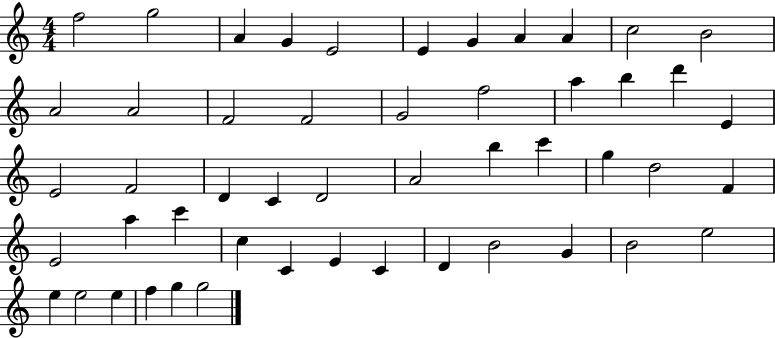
{
  \clef treble
  \numericTimeSignature
  \time 4/4
  \key c \major
  f''2 g''2 | a'4 g'4 e'2 | e'4 g'4 a'4 a'4 | c''2 b'2 | \break a'2 a'2 | f'2 f'2 | g'2 f''2 | a''4 b''4 d'''4 e'4 | \break e'2 f'2 | d'4 c'4 d'2 | a'2 b''4 c'''4 | g''4 d''2 f'4 | \break e'2 a''4 c'''4 | c''4 c'4 e'4 c'4 | d'4 b'2 g'4 | b'2 e''2 | \break e''4 e''2 e''4 | f''4 g''4 g''2 | \bar "|."
}